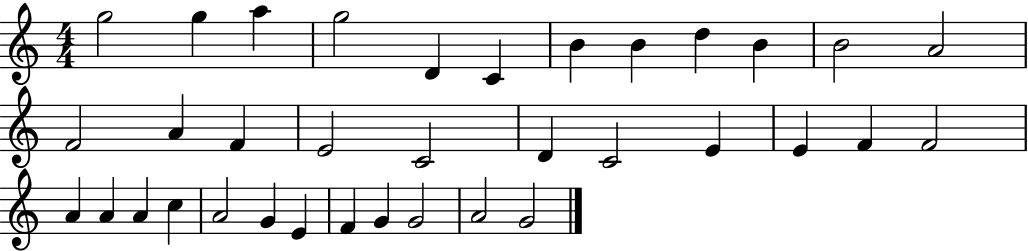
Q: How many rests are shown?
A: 0